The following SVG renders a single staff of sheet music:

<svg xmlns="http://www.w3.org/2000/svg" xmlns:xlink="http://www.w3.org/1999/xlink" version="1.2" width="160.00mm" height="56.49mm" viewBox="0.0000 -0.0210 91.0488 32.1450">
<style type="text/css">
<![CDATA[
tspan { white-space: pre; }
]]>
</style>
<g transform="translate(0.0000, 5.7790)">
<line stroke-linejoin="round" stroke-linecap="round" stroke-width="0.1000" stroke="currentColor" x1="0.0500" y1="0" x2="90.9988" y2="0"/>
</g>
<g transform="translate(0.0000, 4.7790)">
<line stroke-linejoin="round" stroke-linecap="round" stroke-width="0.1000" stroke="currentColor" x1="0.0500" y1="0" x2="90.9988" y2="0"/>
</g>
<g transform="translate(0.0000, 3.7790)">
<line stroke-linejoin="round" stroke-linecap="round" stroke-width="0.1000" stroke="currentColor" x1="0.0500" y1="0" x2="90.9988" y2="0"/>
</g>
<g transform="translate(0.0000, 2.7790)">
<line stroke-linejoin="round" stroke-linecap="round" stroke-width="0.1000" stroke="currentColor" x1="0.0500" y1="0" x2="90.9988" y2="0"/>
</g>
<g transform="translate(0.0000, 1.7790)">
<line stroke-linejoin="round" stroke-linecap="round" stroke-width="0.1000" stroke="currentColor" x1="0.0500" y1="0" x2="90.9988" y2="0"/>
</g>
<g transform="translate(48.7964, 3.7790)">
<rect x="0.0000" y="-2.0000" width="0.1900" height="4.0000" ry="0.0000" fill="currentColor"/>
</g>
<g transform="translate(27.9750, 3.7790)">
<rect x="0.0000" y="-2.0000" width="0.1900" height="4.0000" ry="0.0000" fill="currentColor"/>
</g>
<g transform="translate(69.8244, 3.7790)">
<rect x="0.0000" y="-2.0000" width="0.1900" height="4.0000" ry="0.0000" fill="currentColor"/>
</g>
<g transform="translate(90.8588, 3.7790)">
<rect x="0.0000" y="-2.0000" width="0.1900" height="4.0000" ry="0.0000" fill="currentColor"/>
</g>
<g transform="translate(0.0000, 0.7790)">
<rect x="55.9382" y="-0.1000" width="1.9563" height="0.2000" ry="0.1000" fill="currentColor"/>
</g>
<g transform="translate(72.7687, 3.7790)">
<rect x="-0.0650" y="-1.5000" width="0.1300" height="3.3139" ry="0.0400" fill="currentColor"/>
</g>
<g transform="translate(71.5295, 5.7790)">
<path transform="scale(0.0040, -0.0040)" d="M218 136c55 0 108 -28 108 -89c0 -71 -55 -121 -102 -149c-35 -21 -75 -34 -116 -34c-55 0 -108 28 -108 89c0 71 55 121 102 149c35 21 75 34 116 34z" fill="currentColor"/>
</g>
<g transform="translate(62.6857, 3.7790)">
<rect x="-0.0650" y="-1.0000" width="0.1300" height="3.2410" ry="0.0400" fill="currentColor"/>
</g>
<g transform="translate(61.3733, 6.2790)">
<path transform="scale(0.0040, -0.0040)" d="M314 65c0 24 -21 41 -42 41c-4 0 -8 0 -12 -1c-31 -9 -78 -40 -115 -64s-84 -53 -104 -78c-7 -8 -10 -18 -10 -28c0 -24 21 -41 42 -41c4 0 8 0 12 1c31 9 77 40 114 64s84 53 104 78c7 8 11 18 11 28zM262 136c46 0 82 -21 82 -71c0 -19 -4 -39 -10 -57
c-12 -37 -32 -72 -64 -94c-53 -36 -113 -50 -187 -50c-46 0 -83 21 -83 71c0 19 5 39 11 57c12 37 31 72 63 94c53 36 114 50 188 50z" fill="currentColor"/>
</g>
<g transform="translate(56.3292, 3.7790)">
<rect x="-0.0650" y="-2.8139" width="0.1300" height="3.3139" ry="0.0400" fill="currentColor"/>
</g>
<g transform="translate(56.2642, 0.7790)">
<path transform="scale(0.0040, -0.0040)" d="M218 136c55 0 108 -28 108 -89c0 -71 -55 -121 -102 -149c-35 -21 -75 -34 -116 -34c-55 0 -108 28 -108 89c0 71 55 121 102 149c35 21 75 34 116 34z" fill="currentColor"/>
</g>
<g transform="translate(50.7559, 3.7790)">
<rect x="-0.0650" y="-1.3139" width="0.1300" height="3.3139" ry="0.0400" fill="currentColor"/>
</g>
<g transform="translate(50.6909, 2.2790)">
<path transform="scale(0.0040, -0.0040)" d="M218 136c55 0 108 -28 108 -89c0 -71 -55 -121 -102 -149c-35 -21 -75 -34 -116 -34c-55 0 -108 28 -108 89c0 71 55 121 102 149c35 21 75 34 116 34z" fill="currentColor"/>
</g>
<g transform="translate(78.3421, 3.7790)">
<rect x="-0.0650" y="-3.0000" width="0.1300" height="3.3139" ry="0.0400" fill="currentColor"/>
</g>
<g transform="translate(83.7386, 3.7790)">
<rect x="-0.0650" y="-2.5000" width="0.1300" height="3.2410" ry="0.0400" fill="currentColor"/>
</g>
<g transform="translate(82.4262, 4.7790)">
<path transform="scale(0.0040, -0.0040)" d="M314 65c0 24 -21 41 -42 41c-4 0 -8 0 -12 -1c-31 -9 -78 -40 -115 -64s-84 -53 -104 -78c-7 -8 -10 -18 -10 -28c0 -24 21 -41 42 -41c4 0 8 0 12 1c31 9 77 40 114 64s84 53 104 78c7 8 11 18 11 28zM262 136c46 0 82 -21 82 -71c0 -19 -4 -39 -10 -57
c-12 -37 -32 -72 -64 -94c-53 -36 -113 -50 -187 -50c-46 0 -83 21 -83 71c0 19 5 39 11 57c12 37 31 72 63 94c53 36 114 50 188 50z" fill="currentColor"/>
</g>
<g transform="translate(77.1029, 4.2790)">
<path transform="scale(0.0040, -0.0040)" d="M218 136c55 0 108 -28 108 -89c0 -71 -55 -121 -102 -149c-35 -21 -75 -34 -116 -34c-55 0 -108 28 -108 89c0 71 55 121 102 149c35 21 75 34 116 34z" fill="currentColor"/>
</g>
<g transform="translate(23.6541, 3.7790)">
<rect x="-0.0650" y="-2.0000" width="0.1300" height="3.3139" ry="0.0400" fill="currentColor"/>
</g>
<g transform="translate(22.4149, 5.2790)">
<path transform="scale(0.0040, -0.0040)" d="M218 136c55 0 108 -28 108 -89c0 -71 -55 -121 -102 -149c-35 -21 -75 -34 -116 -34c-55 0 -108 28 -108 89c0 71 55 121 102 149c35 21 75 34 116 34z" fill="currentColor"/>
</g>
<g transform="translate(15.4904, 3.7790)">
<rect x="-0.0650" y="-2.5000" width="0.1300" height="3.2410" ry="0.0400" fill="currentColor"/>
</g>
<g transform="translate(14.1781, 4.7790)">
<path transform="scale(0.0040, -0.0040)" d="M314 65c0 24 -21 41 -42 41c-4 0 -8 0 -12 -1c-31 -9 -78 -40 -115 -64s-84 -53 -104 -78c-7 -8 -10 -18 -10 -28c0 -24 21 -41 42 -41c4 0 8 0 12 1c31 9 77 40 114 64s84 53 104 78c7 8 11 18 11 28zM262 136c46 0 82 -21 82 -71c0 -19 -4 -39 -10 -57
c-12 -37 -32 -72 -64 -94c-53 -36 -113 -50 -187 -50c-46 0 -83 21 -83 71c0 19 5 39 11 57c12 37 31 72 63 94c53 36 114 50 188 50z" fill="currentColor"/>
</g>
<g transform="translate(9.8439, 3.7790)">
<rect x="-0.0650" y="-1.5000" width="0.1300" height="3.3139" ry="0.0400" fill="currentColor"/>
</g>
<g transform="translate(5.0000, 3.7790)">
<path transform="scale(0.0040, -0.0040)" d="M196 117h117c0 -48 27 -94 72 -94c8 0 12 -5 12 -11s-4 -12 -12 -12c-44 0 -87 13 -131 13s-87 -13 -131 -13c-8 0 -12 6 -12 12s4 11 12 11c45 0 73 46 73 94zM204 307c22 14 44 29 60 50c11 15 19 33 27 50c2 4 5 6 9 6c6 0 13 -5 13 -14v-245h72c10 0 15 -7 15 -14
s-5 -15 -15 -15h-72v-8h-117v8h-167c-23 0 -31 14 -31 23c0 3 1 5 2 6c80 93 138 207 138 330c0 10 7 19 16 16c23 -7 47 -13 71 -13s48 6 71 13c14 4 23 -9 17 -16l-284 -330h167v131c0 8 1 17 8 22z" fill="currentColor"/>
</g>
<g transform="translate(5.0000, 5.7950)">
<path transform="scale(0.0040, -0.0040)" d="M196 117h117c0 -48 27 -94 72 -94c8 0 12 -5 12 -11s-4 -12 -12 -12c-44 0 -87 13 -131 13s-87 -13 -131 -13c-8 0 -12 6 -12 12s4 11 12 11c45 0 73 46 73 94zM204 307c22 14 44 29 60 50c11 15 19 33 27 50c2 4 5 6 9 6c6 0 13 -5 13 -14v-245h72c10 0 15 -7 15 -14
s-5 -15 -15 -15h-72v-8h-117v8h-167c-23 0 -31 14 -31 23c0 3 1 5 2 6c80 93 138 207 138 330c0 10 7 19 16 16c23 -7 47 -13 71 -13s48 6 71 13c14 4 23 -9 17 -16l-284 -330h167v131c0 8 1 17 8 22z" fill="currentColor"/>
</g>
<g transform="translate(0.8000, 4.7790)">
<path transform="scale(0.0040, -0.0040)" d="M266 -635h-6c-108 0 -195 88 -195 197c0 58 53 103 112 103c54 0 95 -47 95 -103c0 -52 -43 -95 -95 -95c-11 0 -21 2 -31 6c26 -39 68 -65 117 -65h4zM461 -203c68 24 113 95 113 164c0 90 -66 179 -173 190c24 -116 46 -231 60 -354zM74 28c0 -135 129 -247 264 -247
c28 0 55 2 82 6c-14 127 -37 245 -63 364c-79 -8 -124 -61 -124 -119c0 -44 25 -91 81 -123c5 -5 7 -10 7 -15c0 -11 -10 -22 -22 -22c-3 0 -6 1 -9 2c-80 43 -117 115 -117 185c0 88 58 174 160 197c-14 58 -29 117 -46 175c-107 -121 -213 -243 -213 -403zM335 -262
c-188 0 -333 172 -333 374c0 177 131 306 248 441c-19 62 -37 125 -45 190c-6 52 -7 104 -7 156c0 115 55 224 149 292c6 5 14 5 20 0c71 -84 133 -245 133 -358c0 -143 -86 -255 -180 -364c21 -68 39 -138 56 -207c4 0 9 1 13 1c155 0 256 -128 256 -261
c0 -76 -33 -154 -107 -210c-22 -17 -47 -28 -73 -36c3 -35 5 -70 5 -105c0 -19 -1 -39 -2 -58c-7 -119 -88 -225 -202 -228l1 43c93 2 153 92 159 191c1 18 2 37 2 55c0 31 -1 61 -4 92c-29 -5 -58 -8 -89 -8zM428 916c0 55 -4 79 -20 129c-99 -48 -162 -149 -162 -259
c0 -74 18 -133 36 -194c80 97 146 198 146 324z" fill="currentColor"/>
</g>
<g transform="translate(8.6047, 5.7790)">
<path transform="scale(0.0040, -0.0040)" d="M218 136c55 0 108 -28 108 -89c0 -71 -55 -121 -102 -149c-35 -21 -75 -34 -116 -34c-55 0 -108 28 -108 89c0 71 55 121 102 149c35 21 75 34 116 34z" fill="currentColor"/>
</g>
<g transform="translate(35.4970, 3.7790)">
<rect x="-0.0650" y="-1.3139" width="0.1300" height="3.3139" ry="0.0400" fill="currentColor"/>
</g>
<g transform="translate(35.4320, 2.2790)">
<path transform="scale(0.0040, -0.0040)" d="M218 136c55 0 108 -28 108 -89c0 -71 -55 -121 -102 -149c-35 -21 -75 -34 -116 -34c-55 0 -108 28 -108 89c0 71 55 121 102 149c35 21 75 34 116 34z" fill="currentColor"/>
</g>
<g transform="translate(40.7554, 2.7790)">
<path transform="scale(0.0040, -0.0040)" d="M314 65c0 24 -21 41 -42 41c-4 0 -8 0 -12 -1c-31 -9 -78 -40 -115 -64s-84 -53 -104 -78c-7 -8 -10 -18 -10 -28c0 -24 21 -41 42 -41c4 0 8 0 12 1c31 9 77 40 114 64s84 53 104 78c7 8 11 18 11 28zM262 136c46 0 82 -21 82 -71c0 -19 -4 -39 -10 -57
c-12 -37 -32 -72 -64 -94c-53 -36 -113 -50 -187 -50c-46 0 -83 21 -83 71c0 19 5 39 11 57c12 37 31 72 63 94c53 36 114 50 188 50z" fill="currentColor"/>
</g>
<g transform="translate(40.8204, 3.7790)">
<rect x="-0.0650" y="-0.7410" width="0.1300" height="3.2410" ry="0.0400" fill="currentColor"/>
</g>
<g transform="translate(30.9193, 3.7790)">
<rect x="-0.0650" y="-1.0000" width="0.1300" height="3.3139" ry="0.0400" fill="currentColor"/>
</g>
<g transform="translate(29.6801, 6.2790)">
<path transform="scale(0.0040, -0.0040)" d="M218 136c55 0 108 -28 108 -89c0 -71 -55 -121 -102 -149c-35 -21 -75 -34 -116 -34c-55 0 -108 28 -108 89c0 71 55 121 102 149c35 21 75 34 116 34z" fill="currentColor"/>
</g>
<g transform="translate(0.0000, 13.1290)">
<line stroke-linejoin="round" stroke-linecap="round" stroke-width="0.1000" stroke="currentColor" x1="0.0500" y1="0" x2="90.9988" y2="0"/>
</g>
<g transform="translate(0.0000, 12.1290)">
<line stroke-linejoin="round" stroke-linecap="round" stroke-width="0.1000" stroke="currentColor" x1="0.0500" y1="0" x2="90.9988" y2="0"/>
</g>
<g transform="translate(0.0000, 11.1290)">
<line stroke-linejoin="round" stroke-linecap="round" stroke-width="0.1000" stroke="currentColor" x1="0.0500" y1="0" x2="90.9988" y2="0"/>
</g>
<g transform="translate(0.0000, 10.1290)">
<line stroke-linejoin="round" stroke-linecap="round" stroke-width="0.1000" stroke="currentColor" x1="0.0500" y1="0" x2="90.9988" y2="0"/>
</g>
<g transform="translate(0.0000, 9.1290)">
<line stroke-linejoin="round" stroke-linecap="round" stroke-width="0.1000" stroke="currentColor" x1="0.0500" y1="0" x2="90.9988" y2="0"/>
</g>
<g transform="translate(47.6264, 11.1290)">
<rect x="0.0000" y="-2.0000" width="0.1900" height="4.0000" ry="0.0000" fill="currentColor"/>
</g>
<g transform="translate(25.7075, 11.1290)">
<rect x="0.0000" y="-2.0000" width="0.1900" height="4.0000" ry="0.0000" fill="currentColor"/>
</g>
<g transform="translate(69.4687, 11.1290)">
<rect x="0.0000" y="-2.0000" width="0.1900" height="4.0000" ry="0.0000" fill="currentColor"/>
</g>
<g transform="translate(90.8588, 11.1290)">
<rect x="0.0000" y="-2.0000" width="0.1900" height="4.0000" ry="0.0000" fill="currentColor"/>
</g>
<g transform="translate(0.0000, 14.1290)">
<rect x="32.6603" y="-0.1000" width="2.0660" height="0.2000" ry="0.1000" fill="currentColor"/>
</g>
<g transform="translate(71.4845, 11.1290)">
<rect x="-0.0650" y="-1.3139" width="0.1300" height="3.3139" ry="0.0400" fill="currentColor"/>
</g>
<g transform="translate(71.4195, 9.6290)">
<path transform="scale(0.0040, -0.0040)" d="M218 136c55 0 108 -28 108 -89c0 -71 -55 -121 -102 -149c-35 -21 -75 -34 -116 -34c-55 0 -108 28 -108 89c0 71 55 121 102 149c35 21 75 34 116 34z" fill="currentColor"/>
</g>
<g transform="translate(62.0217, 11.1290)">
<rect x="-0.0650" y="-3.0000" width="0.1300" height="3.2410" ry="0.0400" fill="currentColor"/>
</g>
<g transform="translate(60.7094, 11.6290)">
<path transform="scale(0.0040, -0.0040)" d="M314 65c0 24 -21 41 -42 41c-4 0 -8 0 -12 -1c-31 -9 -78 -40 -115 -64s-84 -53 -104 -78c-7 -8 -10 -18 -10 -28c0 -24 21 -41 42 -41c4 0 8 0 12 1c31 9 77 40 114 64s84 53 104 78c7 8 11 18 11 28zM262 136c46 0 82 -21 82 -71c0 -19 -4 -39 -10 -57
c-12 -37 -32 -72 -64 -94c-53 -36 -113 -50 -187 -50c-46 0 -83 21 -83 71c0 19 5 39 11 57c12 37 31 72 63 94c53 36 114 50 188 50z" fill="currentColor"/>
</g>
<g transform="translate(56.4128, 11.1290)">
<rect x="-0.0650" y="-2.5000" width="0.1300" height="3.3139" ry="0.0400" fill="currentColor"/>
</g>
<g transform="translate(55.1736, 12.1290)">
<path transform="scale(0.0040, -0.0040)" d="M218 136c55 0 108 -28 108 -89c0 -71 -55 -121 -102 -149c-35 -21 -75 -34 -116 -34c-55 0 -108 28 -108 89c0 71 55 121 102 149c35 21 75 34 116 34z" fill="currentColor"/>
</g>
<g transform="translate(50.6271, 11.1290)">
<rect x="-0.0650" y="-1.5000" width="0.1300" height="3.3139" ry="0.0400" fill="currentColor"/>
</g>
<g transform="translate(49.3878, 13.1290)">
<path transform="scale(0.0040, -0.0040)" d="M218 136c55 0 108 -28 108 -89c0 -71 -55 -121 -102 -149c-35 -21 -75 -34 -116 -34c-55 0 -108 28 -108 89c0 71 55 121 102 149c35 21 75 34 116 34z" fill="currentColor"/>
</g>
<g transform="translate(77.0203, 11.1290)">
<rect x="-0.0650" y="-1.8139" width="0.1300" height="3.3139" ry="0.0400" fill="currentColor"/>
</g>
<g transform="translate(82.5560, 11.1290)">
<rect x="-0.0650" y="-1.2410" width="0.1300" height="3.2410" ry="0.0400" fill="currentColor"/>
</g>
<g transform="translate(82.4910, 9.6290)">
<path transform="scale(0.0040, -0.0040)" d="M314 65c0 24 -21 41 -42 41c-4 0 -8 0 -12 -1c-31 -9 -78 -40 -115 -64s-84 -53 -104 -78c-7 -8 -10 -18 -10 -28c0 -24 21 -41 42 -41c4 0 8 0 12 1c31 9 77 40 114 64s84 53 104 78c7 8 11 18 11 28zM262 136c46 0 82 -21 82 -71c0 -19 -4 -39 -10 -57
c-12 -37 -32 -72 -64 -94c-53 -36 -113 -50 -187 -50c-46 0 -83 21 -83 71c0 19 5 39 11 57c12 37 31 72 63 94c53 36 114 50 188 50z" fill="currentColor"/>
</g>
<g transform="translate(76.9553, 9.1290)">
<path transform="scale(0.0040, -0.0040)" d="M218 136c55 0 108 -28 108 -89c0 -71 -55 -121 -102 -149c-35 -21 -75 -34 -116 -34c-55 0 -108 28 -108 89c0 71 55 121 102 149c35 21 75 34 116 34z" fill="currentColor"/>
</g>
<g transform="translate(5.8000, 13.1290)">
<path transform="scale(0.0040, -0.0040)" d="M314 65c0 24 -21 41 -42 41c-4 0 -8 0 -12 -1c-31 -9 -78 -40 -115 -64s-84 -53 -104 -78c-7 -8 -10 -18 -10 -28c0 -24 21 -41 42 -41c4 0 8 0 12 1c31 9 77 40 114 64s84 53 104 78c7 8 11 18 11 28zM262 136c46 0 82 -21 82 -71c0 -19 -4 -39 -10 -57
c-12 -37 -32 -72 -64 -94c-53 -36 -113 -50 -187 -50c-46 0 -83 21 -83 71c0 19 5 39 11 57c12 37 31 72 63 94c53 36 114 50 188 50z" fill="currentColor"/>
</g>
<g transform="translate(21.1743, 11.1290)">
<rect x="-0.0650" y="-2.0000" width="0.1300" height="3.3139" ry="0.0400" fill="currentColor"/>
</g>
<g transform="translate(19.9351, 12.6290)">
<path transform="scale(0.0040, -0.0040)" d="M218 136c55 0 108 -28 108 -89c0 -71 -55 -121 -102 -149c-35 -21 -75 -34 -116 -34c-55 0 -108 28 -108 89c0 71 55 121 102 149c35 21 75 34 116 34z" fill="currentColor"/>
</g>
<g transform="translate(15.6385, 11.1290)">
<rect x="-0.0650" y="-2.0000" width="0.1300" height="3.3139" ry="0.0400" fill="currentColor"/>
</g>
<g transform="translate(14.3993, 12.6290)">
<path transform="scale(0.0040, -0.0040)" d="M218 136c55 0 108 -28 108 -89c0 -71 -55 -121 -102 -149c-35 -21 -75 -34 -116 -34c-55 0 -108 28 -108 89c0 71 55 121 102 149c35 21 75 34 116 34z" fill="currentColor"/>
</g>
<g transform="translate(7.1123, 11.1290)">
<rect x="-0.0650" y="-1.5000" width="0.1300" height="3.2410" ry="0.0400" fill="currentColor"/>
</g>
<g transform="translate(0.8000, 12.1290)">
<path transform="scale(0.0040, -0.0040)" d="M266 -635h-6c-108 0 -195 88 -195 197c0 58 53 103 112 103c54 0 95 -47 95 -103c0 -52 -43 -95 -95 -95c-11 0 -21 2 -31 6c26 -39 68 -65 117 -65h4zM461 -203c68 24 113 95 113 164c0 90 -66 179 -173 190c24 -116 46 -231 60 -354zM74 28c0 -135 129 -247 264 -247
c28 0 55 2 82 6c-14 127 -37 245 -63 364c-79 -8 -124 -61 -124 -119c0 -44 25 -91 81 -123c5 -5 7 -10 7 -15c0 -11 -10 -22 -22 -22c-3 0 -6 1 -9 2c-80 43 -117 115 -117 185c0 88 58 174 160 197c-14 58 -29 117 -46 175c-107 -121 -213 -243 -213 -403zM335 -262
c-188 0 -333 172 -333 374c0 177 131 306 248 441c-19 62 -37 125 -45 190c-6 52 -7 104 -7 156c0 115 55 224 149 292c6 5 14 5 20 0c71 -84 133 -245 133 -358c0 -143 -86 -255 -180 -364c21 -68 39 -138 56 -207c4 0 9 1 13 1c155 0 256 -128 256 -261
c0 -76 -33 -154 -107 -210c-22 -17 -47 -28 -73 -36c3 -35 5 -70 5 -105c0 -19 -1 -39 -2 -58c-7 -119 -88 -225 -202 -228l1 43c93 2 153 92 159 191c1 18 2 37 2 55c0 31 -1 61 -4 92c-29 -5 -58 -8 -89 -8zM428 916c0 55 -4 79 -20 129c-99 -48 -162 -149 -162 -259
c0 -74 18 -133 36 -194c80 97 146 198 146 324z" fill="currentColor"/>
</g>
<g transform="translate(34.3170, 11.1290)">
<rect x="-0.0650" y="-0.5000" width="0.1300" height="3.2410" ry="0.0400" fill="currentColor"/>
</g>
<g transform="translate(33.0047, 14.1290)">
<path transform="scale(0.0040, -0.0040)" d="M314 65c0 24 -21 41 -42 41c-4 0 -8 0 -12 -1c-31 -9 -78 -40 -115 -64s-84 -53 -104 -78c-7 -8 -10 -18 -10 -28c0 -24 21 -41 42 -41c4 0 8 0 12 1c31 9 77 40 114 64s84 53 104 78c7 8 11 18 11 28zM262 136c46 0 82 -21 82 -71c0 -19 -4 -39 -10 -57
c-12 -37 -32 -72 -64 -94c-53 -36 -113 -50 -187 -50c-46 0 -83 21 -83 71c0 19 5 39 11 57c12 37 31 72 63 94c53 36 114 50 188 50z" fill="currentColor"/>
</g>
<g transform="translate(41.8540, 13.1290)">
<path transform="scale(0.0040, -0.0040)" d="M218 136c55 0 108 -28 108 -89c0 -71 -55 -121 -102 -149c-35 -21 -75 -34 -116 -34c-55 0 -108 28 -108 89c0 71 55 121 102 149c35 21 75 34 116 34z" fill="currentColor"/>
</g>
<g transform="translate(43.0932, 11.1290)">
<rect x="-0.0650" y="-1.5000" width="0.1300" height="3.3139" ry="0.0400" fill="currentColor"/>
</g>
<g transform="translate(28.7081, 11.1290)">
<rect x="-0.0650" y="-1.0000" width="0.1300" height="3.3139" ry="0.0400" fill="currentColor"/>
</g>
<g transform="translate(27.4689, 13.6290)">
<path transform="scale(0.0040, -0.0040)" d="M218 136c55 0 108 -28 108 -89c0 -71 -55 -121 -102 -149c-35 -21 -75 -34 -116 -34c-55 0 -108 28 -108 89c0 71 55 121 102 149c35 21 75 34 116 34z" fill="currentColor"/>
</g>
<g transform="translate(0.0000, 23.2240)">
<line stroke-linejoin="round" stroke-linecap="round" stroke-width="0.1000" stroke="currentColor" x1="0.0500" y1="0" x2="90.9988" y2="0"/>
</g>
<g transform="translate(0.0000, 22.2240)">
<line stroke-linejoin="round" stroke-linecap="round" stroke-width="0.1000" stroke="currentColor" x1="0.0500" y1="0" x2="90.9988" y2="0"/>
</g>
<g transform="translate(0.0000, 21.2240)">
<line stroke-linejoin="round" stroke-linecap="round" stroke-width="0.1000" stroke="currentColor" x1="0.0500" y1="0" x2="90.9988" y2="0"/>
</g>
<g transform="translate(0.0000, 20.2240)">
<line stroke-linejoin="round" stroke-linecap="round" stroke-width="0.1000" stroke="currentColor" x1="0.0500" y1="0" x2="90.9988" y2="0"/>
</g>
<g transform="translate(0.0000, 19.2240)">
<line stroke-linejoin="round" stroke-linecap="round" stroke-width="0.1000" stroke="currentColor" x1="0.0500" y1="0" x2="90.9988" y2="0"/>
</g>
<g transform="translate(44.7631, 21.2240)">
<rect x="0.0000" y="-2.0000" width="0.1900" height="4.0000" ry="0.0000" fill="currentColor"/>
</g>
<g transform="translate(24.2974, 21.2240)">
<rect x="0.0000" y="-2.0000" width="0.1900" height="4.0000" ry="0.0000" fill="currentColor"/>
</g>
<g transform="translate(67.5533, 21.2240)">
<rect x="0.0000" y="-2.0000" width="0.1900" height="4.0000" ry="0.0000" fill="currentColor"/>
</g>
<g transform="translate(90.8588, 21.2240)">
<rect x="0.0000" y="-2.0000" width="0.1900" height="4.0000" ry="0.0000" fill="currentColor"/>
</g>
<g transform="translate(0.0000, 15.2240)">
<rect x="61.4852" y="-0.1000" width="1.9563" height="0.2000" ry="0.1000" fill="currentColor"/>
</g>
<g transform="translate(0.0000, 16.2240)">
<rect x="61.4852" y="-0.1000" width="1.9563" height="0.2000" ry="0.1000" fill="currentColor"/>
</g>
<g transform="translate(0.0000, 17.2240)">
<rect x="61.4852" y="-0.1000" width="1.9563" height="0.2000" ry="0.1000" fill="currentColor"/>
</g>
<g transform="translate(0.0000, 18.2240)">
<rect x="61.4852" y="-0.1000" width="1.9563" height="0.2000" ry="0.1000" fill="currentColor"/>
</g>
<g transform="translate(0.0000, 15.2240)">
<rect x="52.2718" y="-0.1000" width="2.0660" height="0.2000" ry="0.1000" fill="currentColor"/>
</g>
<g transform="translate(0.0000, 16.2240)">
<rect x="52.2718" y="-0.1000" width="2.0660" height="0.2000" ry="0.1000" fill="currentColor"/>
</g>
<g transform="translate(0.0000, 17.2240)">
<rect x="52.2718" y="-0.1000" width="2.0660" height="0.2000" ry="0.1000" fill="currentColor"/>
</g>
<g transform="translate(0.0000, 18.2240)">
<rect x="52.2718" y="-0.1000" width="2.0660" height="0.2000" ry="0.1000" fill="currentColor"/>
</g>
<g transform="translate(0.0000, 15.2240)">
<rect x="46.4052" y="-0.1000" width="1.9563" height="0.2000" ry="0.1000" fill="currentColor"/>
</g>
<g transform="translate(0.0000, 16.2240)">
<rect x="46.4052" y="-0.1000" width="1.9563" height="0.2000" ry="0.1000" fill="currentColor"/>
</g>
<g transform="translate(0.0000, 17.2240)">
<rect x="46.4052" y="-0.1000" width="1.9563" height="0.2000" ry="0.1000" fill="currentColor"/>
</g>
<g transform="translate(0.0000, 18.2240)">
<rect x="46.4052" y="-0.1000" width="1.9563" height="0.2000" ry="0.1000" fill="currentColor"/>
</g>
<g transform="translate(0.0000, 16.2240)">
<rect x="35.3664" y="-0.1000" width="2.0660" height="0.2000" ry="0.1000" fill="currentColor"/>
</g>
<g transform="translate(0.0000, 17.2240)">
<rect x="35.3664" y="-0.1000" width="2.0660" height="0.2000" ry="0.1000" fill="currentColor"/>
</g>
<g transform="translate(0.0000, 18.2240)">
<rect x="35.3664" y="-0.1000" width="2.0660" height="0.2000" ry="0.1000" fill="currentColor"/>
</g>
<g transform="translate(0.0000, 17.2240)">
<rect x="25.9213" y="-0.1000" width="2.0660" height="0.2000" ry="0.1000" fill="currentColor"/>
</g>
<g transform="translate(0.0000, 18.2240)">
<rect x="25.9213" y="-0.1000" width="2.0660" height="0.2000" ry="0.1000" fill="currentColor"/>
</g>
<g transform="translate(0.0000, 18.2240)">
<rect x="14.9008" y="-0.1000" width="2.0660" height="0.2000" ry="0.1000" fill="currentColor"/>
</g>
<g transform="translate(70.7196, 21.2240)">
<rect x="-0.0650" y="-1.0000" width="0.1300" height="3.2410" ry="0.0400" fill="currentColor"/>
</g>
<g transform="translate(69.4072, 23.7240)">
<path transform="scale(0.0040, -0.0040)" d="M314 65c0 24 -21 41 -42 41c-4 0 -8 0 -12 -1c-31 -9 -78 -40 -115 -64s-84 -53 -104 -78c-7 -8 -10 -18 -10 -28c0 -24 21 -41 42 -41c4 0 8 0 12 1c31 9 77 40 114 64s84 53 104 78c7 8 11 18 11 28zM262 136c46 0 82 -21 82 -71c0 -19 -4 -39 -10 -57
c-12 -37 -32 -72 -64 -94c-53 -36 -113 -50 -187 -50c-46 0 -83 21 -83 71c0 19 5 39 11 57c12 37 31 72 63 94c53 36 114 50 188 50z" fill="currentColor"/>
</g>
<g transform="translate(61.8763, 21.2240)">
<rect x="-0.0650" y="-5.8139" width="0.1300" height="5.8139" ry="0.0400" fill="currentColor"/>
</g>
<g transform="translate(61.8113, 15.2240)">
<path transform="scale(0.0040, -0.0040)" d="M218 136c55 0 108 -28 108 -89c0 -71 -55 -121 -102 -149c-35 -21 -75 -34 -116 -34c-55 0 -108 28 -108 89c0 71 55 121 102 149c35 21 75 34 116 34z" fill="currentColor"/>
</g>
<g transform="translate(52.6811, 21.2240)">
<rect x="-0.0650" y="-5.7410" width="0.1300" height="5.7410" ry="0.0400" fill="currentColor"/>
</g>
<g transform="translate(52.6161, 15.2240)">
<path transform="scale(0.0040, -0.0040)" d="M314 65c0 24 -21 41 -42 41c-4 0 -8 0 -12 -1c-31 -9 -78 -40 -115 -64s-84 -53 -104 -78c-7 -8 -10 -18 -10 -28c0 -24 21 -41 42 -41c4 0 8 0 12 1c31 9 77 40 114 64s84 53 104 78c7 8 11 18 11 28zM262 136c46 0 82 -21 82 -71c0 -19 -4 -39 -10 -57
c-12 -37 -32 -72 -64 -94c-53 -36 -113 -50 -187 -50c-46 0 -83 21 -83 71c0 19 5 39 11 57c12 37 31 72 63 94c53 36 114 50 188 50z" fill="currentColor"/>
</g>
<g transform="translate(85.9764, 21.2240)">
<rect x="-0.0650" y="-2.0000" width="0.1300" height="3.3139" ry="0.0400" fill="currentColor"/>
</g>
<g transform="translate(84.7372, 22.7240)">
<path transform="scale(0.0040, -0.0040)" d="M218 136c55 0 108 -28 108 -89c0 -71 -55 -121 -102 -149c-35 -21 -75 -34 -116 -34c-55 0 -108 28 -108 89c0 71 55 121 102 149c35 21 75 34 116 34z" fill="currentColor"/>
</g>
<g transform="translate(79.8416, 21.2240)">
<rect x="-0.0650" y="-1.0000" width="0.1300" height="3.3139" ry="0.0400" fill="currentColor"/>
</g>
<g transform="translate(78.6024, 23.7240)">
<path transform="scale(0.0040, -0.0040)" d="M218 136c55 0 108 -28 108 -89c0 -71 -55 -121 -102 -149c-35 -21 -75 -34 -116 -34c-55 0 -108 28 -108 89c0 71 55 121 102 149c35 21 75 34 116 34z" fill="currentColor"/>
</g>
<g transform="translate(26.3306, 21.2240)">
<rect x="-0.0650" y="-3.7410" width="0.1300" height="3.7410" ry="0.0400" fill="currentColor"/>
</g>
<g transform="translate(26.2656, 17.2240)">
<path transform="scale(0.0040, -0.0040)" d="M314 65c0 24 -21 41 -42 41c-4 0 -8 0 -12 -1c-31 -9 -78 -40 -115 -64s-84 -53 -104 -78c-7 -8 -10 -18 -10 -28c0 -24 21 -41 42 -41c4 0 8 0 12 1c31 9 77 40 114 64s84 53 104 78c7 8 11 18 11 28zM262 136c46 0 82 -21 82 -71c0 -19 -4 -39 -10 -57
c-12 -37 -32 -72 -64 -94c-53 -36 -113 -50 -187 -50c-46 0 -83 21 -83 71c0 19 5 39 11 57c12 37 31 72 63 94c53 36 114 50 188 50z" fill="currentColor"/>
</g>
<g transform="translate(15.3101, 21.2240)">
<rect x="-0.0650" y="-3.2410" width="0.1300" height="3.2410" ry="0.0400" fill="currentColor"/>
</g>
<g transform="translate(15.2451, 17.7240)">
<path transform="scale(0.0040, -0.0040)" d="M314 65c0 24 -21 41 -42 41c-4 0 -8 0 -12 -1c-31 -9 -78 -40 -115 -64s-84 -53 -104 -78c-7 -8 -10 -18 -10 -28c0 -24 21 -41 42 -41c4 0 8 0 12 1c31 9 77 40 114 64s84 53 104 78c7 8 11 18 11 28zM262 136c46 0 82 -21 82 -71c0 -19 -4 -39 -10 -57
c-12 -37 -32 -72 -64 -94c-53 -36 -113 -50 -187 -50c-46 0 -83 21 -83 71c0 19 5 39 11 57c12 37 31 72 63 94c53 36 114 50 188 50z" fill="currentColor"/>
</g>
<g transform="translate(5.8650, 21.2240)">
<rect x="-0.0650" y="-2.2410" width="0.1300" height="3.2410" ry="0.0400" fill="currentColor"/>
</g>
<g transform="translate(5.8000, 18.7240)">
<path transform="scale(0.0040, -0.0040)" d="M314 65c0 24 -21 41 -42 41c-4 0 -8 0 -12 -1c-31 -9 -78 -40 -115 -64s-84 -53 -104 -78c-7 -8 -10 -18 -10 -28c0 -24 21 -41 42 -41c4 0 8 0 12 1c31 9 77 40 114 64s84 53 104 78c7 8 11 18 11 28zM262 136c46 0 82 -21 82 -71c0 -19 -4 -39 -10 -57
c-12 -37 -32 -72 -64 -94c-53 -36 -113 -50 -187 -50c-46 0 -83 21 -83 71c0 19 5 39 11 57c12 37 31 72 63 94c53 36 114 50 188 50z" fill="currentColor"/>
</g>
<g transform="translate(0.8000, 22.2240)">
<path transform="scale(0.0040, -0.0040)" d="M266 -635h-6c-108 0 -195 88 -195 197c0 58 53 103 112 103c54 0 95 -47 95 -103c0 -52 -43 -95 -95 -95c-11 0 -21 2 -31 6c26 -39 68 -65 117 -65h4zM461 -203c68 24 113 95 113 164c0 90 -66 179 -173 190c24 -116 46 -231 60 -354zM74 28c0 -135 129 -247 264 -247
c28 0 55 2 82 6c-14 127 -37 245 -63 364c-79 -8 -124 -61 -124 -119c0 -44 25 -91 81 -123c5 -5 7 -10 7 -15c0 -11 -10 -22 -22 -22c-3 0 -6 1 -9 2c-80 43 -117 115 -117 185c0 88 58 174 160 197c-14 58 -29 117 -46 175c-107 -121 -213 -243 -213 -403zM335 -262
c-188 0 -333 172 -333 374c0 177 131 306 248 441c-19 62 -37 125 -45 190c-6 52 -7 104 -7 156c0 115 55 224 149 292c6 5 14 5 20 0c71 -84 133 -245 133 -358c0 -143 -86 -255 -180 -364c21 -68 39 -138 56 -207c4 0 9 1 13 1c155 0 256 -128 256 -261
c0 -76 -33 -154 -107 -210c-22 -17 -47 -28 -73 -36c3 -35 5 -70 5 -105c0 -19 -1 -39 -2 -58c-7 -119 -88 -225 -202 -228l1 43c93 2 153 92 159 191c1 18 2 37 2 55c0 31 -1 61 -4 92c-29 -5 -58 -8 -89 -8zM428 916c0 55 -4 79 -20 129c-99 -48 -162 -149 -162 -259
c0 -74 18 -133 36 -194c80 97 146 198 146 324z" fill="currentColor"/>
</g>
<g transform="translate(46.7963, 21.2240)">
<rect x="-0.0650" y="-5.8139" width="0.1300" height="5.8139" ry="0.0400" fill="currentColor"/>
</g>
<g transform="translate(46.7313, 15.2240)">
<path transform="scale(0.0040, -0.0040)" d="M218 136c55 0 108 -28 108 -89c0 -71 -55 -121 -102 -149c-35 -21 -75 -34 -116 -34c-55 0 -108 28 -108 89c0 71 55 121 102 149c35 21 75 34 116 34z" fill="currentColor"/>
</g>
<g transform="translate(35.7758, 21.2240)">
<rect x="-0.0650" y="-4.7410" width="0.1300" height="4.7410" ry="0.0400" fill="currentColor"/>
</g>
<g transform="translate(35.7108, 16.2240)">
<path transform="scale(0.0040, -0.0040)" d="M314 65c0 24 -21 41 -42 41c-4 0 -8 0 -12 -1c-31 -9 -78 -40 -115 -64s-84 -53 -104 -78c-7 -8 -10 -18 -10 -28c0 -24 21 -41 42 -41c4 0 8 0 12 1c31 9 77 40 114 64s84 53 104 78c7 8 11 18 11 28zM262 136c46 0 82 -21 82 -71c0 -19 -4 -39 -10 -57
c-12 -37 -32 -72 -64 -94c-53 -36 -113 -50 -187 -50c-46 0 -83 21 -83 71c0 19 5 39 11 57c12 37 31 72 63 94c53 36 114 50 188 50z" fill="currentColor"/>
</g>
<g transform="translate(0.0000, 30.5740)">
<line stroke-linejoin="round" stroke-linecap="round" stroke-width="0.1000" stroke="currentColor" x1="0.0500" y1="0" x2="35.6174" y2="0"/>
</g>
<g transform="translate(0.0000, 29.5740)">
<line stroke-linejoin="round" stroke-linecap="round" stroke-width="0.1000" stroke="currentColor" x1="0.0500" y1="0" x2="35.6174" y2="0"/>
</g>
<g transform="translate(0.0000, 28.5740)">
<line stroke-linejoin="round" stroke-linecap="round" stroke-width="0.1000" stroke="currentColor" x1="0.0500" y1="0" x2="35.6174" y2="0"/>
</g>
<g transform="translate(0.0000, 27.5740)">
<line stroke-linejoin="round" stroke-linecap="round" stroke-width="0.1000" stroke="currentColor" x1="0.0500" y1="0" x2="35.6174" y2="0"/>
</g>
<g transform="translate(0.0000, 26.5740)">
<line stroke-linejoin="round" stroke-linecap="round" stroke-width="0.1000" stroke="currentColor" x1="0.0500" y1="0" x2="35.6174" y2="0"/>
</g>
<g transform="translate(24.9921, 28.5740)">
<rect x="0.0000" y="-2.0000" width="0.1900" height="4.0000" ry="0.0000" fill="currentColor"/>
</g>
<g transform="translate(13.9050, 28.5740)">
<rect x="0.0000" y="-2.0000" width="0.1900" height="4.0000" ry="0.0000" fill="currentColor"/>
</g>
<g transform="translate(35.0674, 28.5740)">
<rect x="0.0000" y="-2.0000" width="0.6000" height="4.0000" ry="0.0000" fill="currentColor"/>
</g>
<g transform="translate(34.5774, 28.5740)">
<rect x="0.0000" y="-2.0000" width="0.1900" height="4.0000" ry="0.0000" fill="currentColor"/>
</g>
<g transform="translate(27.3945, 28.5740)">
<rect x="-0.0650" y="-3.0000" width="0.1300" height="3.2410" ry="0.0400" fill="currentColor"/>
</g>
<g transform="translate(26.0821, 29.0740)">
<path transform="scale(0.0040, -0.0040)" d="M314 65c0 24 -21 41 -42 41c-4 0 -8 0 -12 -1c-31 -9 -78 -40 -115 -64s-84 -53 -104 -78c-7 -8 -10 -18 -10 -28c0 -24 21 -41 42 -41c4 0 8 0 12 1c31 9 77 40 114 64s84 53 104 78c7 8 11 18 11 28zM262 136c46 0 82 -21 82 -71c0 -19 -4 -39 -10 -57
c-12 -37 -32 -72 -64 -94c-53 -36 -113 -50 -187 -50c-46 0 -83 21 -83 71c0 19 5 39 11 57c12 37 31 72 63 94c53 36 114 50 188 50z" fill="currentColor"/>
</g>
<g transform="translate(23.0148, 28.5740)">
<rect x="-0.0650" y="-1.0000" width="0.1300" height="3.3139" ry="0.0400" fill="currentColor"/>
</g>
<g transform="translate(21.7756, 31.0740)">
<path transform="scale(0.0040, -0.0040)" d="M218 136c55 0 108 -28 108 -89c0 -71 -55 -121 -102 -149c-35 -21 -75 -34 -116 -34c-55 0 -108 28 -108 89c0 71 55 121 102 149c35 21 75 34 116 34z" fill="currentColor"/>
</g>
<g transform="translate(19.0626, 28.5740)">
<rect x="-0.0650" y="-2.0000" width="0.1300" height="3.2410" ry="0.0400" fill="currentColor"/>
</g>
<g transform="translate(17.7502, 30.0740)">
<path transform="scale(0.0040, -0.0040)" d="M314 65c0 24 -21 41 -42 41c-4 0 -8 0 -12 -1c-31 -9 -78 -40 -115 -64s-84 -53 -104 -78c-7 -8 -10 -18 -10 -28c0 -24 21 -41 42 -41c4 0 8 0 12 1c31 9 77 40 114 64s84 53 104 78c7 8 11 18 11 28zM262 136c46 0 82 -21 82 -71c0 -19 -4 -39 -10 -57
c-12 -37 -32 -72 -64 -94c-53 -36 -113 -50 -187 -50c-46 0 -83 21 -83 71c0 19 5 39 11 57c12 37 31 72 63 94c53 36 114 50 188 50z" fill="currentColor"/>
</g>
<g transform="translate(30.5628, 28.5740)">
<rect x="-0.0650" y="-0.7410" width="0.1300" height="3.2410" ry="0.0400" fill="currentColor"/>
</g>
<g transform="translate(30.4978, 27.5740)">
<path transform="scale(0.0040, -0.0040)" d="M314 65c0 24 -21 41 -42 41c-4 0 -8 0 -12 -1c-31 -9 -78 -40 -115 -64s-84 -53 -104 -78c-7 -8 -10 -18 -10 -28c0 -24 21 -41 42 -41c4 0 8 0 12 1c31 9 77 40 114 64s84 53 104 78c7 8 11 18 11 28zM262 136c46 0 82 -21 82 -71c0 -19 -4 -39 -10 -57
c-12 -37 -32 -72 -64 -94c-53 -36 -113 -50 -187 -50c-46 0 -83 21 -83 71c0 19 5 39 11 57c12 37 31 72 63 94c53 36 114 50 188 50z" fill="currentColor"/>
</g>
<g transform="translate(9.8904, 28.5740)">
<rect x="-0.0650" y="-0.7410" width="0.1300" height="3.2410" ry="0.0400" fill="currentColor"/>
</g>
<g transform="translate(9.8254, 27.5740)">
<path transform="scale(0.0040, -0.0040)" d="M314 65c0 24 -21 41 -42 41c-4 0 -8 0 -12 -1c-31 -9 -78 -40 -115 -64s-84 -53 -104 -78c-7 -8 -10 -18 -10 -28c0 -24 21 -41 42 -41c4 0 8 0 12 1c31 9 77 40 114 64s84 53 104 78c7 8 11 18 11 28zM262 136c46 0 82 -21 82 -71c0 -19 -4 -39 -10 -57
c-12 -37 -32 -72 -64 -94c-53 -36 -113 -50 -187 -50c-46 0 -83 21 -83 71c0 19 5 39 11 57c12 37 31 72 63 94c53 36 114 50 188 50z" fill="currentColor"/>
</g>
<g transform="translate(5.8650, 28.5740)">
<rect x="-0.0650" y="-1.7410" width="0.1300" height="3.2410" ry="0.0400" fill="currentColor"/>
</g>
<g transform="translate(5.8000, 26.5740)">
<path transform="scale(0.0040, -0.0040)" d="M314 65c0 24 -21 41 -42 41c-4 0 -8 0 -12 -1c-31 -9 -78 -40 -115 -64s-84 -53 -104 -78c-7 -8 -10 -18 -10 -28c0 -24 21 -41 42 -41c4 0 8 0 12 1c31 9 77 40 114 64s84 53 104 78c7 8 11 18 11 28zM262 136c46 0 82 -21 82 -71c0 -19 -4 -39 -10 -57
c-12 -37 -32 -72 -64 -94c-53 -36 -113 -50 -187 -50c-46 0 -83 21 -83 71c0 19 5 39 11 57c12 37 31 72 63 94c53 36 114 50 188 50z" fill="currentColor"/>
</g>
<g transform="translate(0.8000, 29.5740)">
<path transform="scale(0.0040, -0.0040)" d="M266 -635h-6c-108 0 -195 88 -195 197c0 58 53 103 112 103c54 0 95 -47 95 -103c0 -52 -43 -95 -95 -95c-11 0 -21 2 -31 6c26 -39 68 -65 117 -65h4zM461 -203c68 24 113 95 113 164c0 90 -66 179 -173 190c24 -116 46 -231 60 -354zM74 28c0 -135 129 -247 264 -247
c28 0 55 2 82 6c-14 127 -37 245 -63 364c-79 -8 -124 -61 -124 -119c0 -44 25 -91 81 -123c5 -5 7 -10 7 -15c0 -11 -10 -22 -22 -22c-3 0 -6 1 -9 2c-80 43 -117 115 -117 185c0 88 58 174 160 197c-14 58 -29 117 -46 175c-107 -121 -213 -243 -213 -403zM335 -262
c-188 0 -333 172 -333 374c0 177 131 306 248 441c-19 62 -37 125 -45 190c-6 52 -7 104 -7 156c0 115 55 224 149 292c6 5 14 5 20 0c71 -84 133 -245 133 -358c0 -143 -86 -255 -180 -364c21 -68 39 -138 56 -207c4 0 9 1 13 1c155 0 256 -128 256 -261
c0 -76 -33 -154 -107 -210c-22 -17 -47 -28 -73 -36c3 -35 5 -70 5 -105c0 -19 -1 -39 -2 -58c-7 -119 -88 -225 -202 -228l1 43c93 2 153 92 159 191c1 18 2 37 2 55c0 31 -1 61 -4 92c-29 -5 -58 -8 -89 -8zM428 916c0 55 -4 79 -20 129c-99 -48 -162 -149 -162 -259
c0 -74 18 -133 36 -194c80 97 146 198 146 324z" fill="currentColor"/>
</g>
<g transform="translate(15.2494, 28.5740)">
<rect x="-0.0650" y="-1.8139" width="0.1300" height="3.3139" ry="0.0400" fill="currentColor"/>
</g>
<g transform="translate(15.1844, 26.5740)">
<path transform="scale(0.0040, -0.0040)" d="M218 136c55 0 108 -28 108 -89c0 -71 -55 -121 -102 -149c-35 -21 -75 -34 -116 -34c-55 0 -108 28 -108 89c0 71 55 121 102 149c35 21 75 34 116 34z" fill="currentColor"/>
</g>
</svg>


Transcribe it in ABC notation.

X:1
T:
M:4/4
L:1/8
K:C
E2 G4 F2 | D2 e2 d4 | e2 a2 D4 | E2 A2 G4 |
E4 F2 F2 | D2 C4 E2 | E2 G2 A4 | e2 f2 e4 |
g4 b4 | c'4 e'4 | g'2 g'4 g'2 | D4 D2 F2 |
f4 d4 | f2 F4 D2 | A4 d4 |]